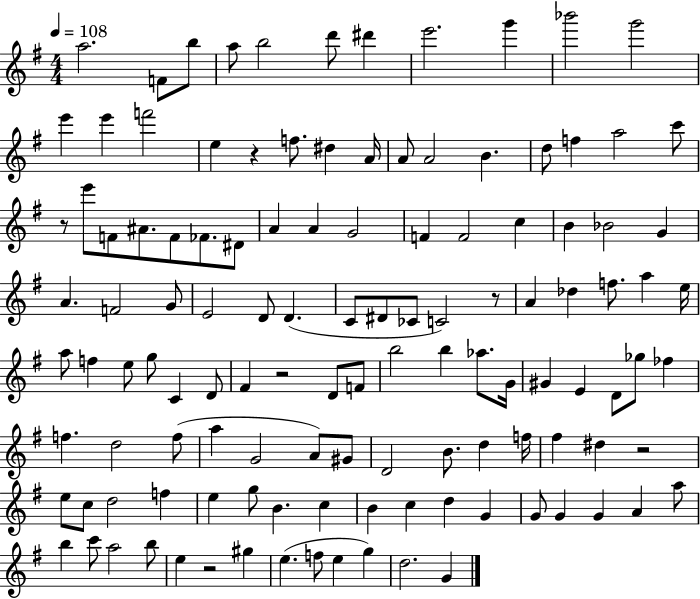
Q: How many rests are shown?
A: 6